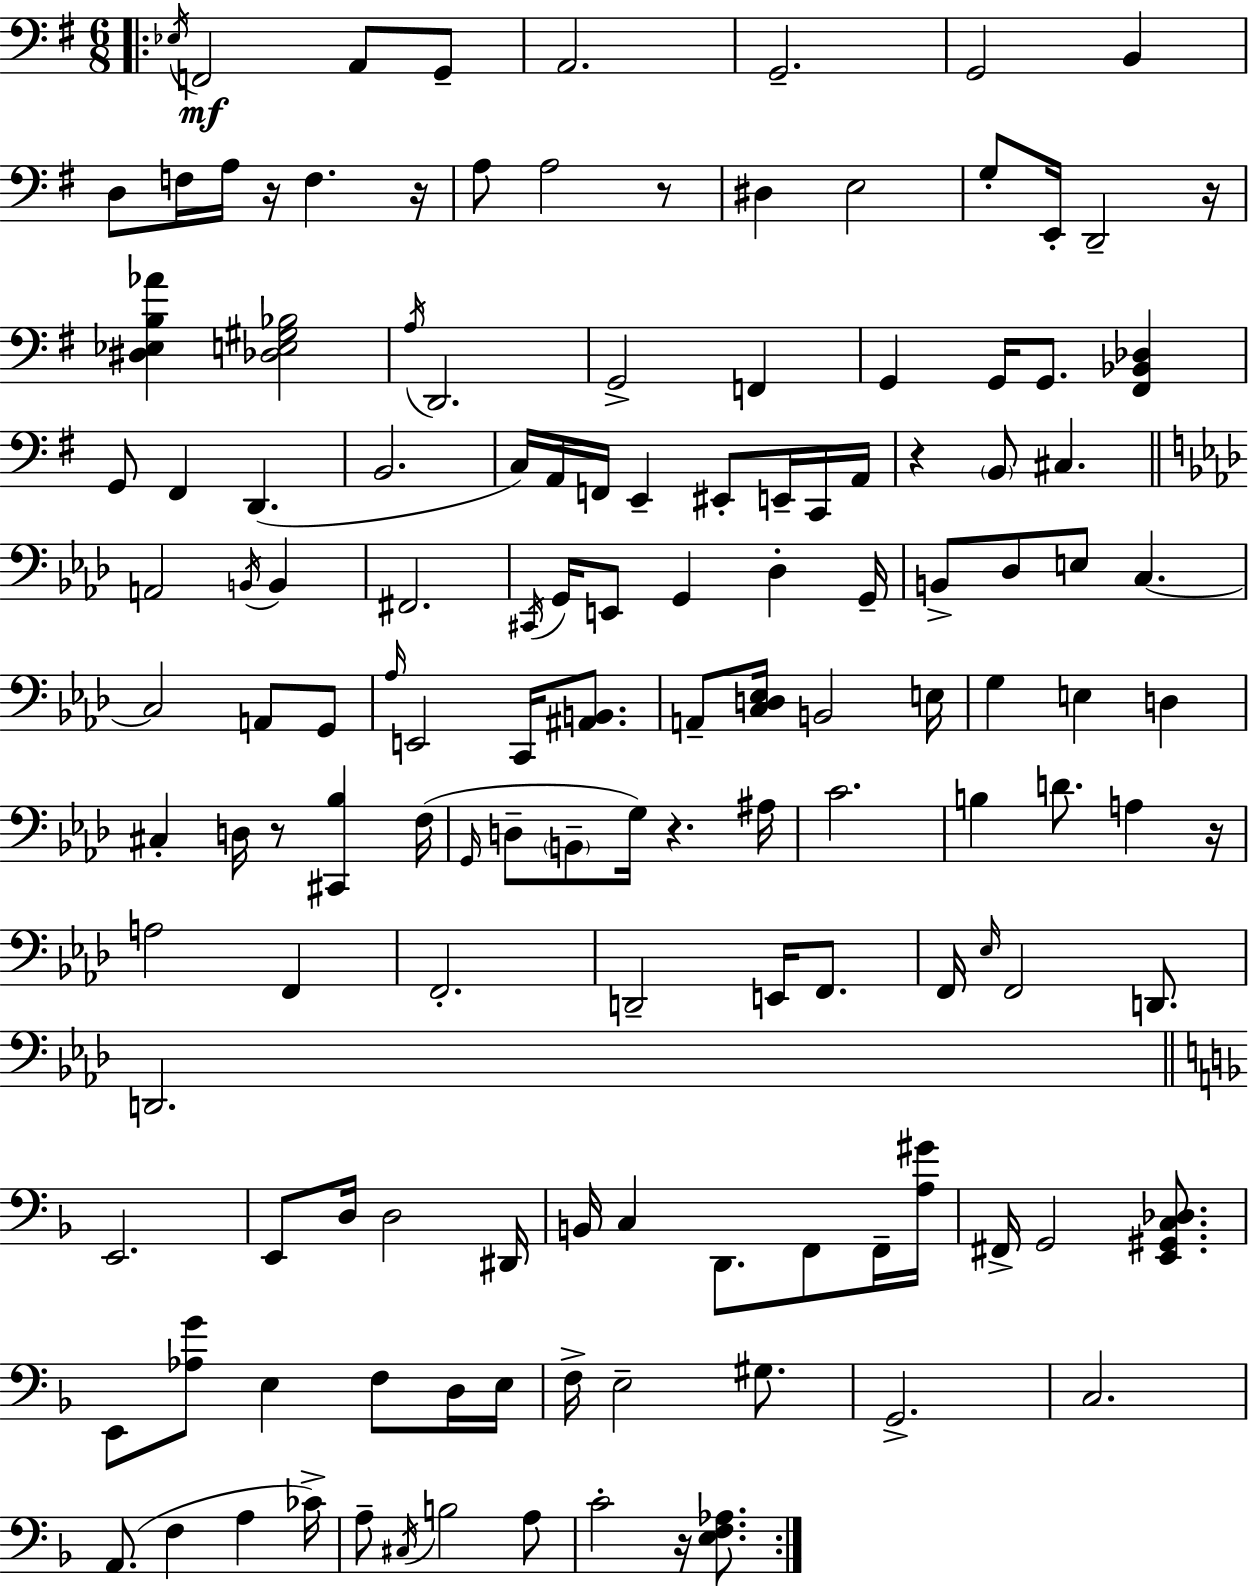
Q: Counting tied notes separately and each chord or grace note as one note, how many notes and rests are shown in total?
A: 139